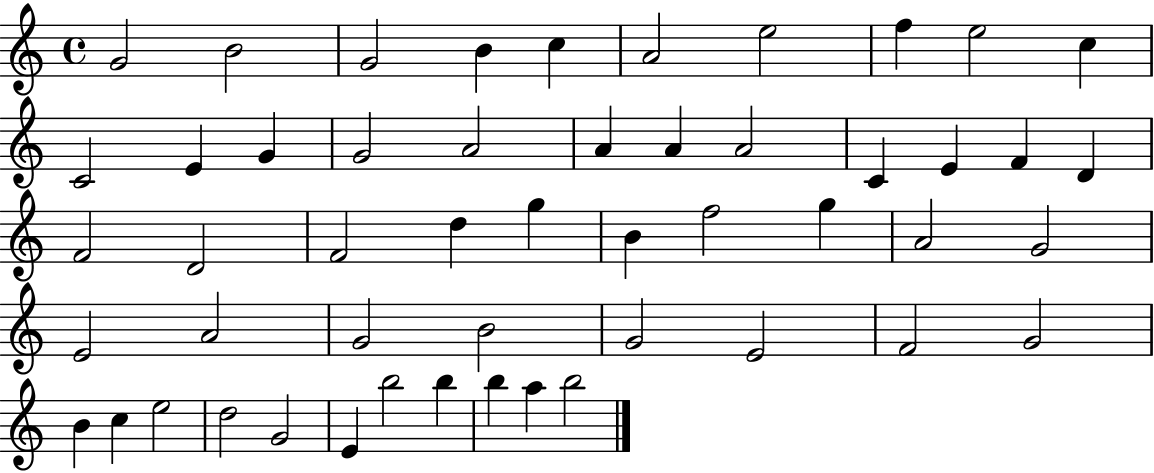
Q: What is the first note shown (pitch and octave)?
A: G4